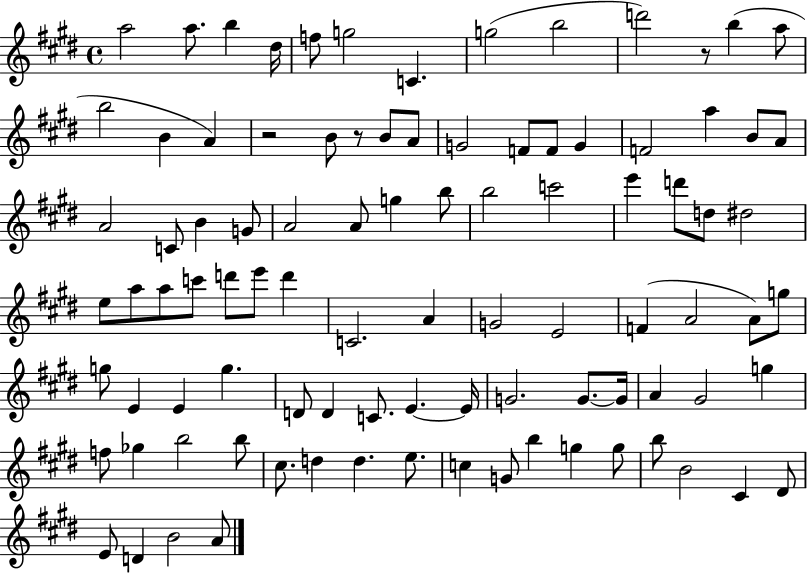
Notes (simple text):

A5/h A5/e. B5/q D#5/s F5/e G5/h C4/q. G5/h B5/h D6/h R/e B5/q A5/e B5/h B4/q A4/q R/h B4/e R/e B4/e A4/e G4/h F4/e F4/e G4/q F4/h A5/q B4/e A4/e A4/h C4/e B4/q G4/e A4/h A4/e G5/q B5/e B5/h C6/h E6/q D6/e D5/e D#5/h E5/e A5/e A5/e C6/e D6/e E6/e D6/q C4/h. A4/q G4/h E4/h F4/q A4/h A4/e G5/e G5/e E4/q E4/q G5/q. D4/e D4/q C4/e. E4/q. E4/s G4/h. G4/e. G4/s A4/q G#4/h G5/q F5/e Gb5/q B5/h B5/e C#5/e. D5/q D5/q. E5/e. C5/q G4/e B5/q G5/q G5/e B5/e B4/h C#4/q D#4/e E4/e D4/q B4/h A4/e